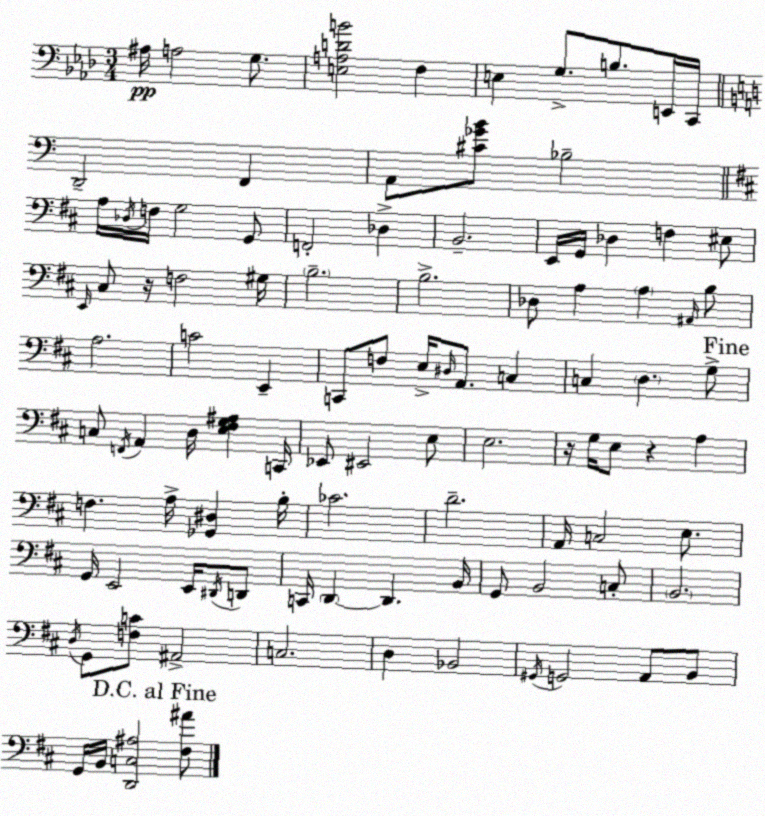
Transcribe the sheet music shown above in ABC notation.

X:1
T:
M:3/4
L:1/8
K:Fm clef=bass
!pp!^A,/2 =A,4 G,3/2 | [=E,=A,=D=B]4 F,2 | =E,2 !accent!G,3/2 =B,3/2 =E,,/2 C,,/2 ||
K:Am clef=bass
!tenuto!D,,4 F,,2 | A,, [^C_GB] !tenuto!_B,4 ||
K:D clef=bass
A,/2 {/_D,/2} =F,/2 G,4 G,, | .=F,,4 !accent!_D,2 | !tenuto!B,,6 | E,,/2 G,,/2 _D,2 =F,2 ^E, |
{E,,/2} C, z/2 =F,4 ^G,/2 | !tenuto!B,6 | !accent!B,6 | _D, A,2 A,2 {^A,,/2} B, |
A,6 | =C4 !tenuto!E,,2 | =C,, =F, !accent!E,/2 {^D,/2} A,,3/2 =C,2 | =C,2 D,3 !accent!G, "^Fine"|
=C, {/=F,,/2} A,,2 D,/2 [E,^F,G,^A,]2 =C,,/2 | _E,, ^E,,4 =E, | E,6 | z/2 G,/2 E, z2 A,2 |
=F,3 !accent!A,/2 [_G,,^D,]2 .B,/2 | _C6 | !tenuto!D6 | A,,/2 =C,4 E,3/2 |
G,,/2 E,,4 E,,/2 {/^D,,/2} =D,, | =C,,/2 D,,2- D,,3 B,,/2 | G,, B,,4 .=C, | B,,6 |
{/D,/2} G,, [=F,=C] !accent!^A,,4 | =C,6 | D,2 _B,,4 | {/^G,,/2} =G,,4 A,, B,, |
G,,/2 B,,/2 [D,,=C,^A,]4 [F,^A] "^D.C. al Fine"|]